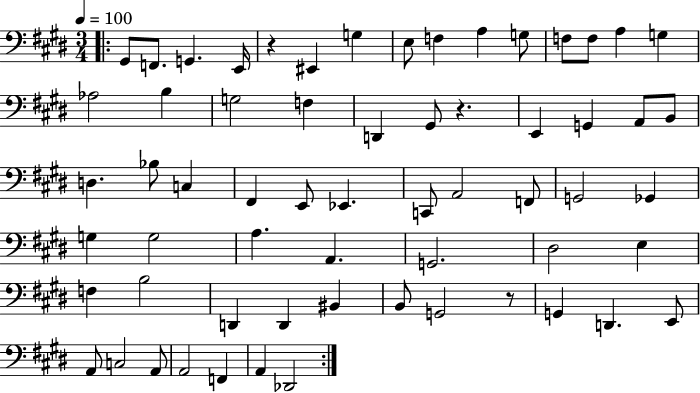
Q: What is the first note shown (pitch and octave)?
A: G#2